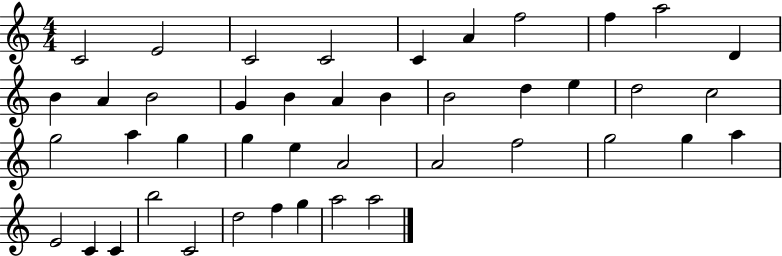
X:1
T:
M:4/4
L:1/8
K:C
C4 E4 | C4 C4 | C2 A2 f4 | f2 a4 D2 |
B2 A2 B4 | G2 B2 A2 B2 | B4 d2 e2 | d4 c4 |
g4 a2 g2 | g2 e2 A4 | A4 f4 | g4 g2 a2 |
E4 C2 C2 | b4 C4 | d4 f2 g2 | a4 a4 |]